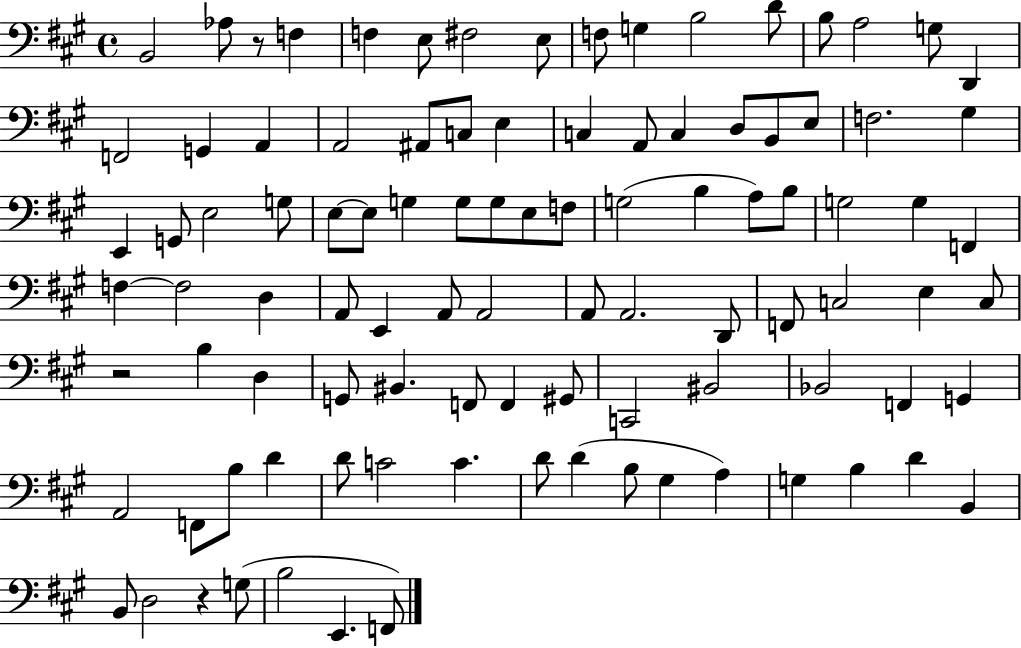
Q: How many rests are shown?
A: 3